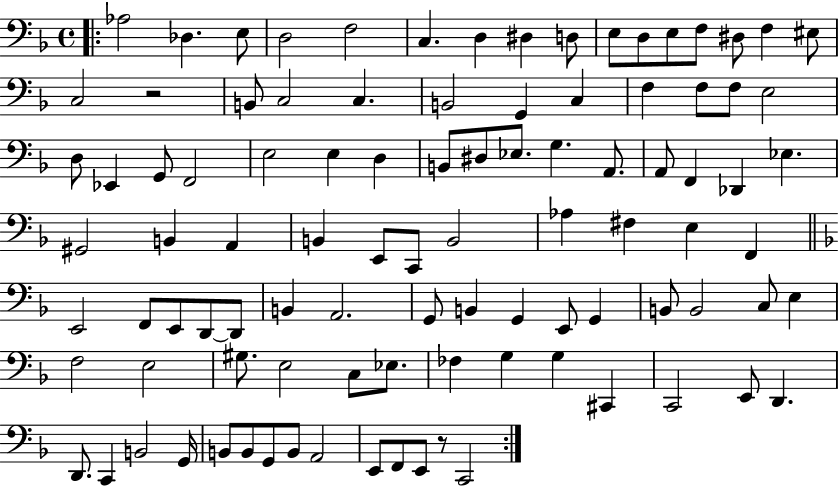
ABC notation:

X:1
T:
M:C
L:1/8
K:F clef=bass
|: _A,4 _D,3 E, | D,4 F,4 | C,3 D,2 ^D,2 =D, | E, D, E, F, ^D, F,2 ^E, |
C,4 z4 | =B,, C,4 C,3 | =B,,4 G,,2 C,2 | F,2 F, F, E,4 |
D, _E,,2 G,, F,,4 | E,4 E,2 D,2 | =B,, ^D, _E,3/2 G,3 A,,3/2 | A,, F,,2 _D,,2 _E,3 |
^G,,4 =B,,2 A,,2 | =B,,2 E,, C,, =B,,4 | _A,2 ^F,2 E,2 =F,,2 ||
K:Dm clef=bass
E,,4 F,, E,, D,,- D,, | =B,,2 A,,6 | G,, =B,,2 G,,2 E,, G,,2 | =B,, =B,,4 C, E,2 |
F,4 E,4 | ^G,3/2 E,4 C, _E,3/2 | _F,2 G,2 G,2 ^C,,2 | C,,4 E,, D,,3 |
D,,3/2 C,,2 =B,,4 G,,/2 | =B,, =B,, G,, =B,, A,,4 | E,, F,, E,, z C,,4 :|